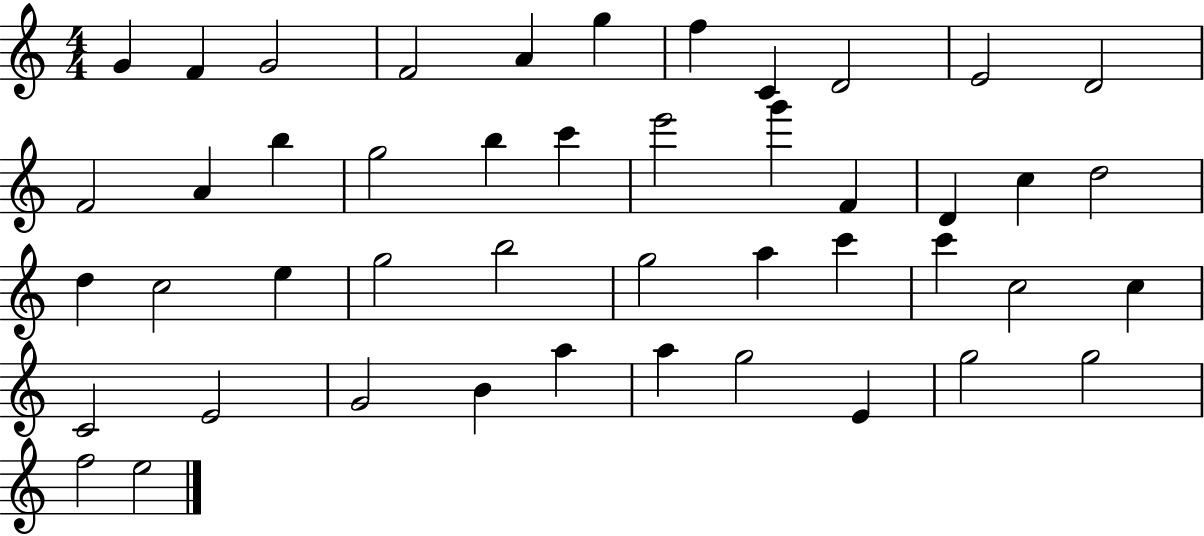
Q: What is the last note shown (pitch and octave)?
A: E5